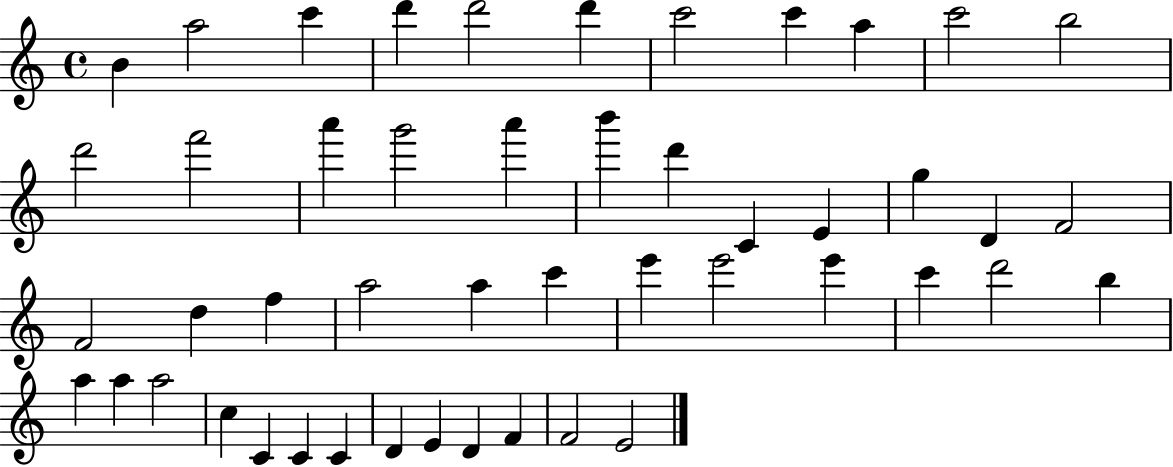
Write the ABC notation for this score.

X:1
T:
M:C
L:1/8
K:C
B2 a4 c'2 | d'2 d'4 d'2 | c'4 c'2 a2 | c'4 b4 |
d'4 f'4 | a'2 g'4 a'2 | b'2 d'2 C2 E2 | g2 D2 F4 |
F4 d2 f2 | a4 a2 c'2 | e'2 e'4 e'2 | c'2 d'4 b2 |
a2 a2 a4 | c2 C2 C2 C2 | D2 E2 D2 F2 | F4 E4 |]